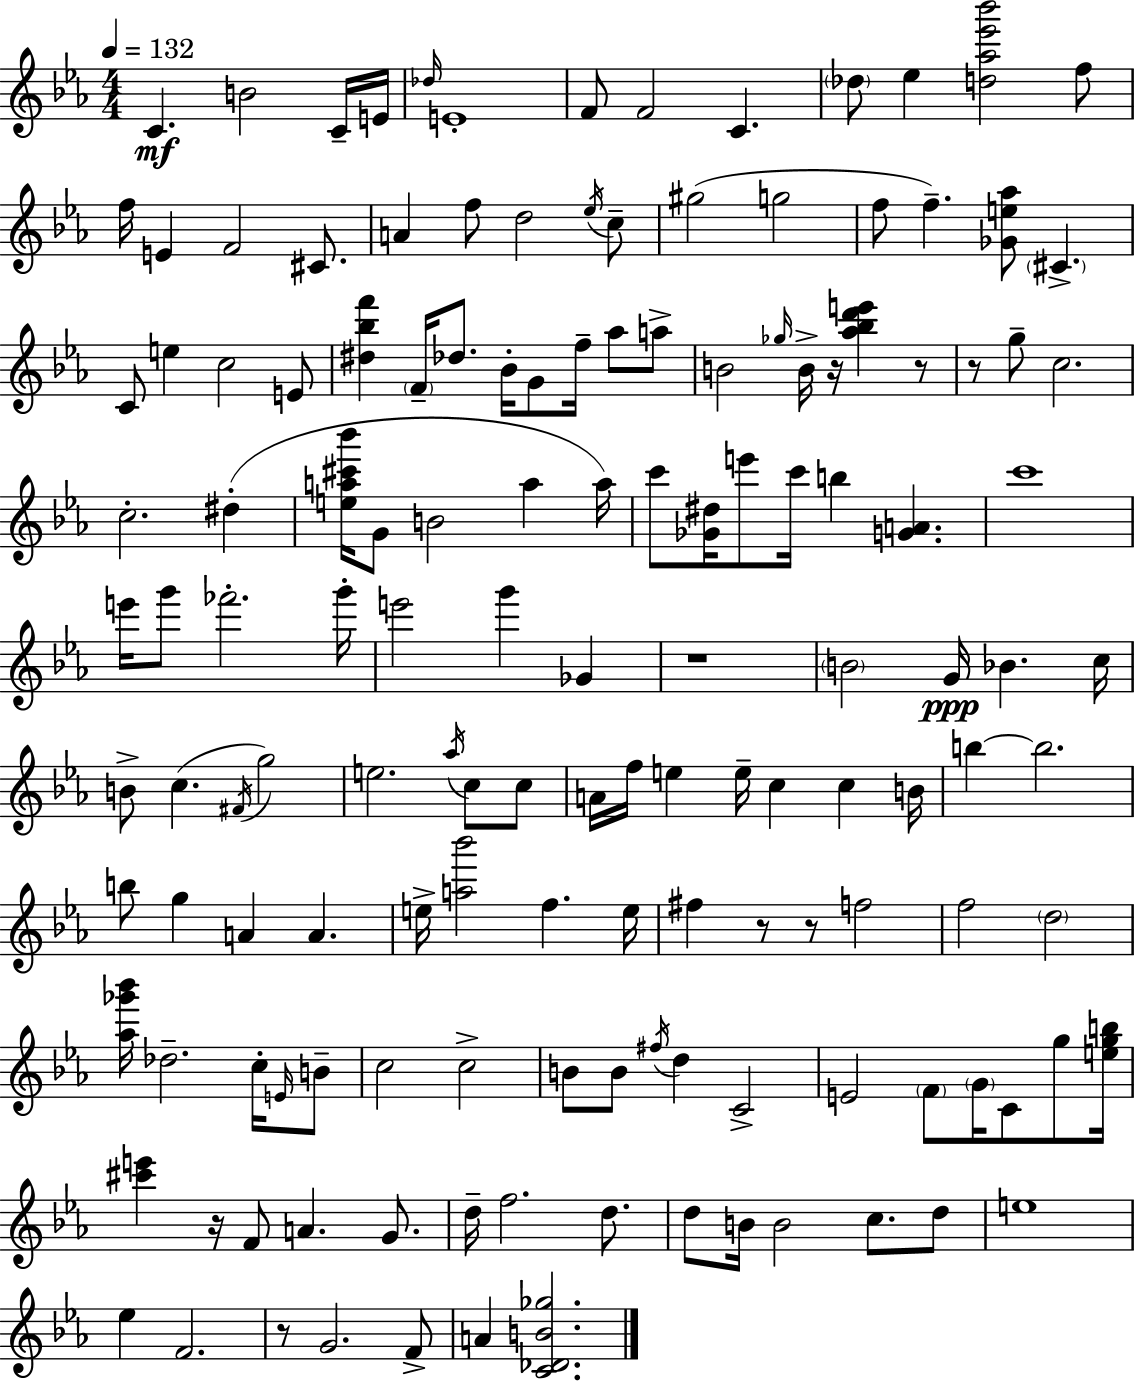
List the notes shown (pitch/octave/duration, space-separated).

C4/q. B4/h C4/s E4/s {Db5/s} E4/w F4/e F4/h C4/q. Db5/e Eb5/q [D5,Ab5,Eb6,Bb6]/h F5/e F5/s E4/q F4/h C#4/e. A4/q F5/e D5/h {Eb5/s} C5/e G#5/h G5/h F5/e F5/q. [Gb4,E5,Ab5]/e C#4/q. C4/e E5/q C5/h E4/e [D#5,Bb5,F6]/q F4/s Db5/e. Bb4/s G4/e F5/s Ab5/e A5/e B4/h {Gb5/s} B4/s R/s [Ab5,Bb5,D6,E6]/q R/e R/e G5/e C5/h. C5/h. D#5/q [E5,A5,C#6,Bb6]/s G4/e B4/h A5/q A5/s C6/e [Gb4,D#5]/s E6/e C6/s B5/q [G4,A4]/q. C6/w E6/s G6/e Fb6/h. G6/s E6/h G6/q Gb4/q R/w B4/h G4/s Bb4/q. C5/s B4/e C5/q. {F#4/s} G5/h E5/h. {Ab5/s} C5/e C5/e A4/s F5/s E5/q E5/s C5/q C5/q B4/s B5/q B5/h. B5/e G5/q A4/q A4/q. E5/s [A5,Bb6]/h F5/q. E5/s F#5/q R/e R/e F5/h F5/h D5/h [Ab5,Gb6,Bb6]/s Db5/h. C5/s {E4/s} B4/e C5/h C5/h B4/e B4/e {F#5/s} D5/q C4/h E4/h F4/e G4/s C4/e G5/e [E5,G5,B5]/s [C#6,E6]/q R/s F4/e A4/q. G4/e. D5/s F5/h. D5/e. D5/e B4/s B4/h C5/e. D5/e E5/w Eb5/q F4/h. R/e G4/h. F4/e A4/q [C4,Db4,B4,Gb5]/h.